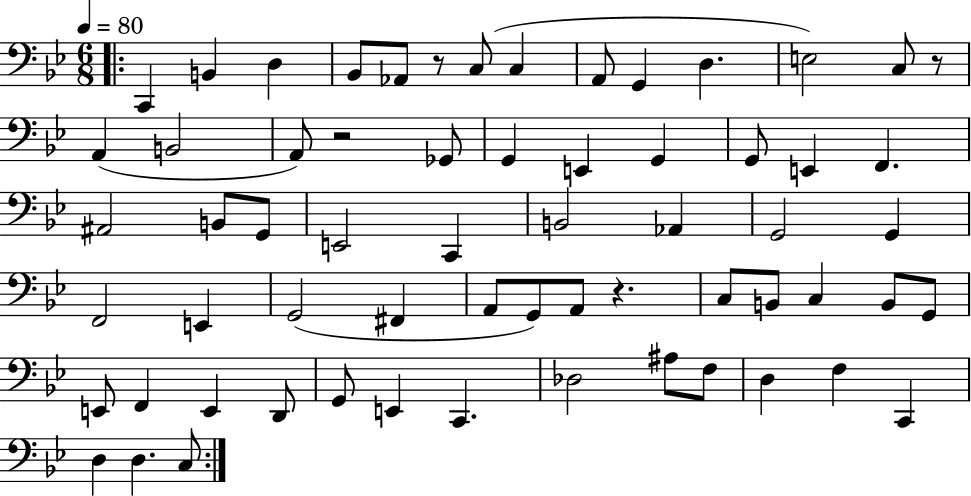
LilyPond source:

{
  \clef bass
  \numericTimeSignature
  \time 6/8
  \key bes \major
  \tempo 4 = 80
  \repeat volta 2 { \bar ".|:" c,4 b,4 d4 | bes,8 aes,8 r8 c8( c4 | a,8 g,4 d4. | e2) c8 r8 | \break a,4( b,2 | a,8) r2 ges,8 | g,4 e,4 g,4 | g,8 e,4 f,4. | \break ais,2 b,8 g,8 | e,2 c,4 | b,2 aes,4 | g,2 g,4 | \break f,2 e,4 | g,2( fis,4 | a,8 g,8) a,8 r4. | c8 b,8 c4 b,8 g,8 | \break e,8 f,4 e,4 d,8 | g,8 e,4 c,4. | des2 ais8 f8 | d4 f4 c,4 | \break d4 d4. c8 | }
}